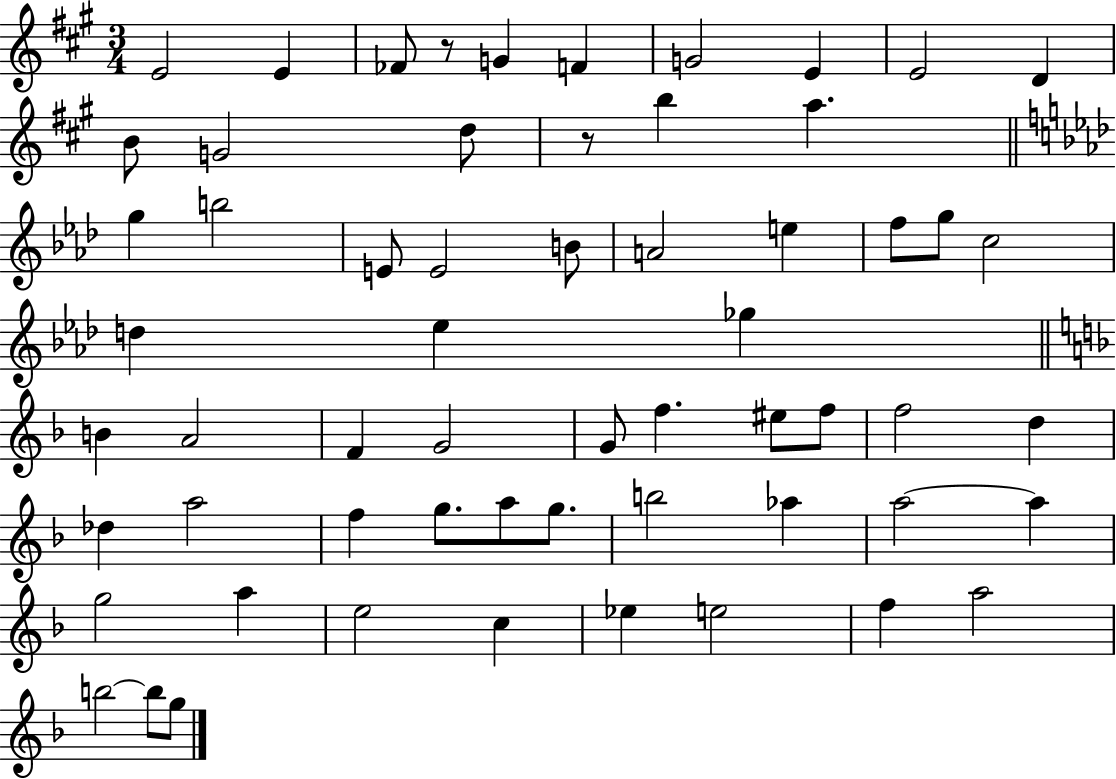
{
  \clef treble
  \numericTimeSignature
  \time 3/4
  \key a \major
  e'2 e'4 | fes'8 r8 g'4 f'4 | g'2 e'4 | e'2 d'4 | \break b'8 g'2 d''8 | r8 b''4 a''4. | \bar "||" \break \key aes \major g''4 b''2 | e'8 e'2 b'8 | a'2 e''4 | f''8 g''8 c''2 | \break d''4 ees''4 ges''4 | \bar "||" \break \key f \major b'4 a'2 | f'4 g'2 | g'8 f''4. eis''8 f''8 | f''2 d''4 | \break des''4 a''2 | f''4 g''8. a''8 g''8. | b''2 aes''4 | a''2~ a''4 | \break g''2 a''4 | e''2 c''4 | ees''4 e''2 | f''4 a''2 | \break b''2~ b''8 g''8 | \bar "|."
}